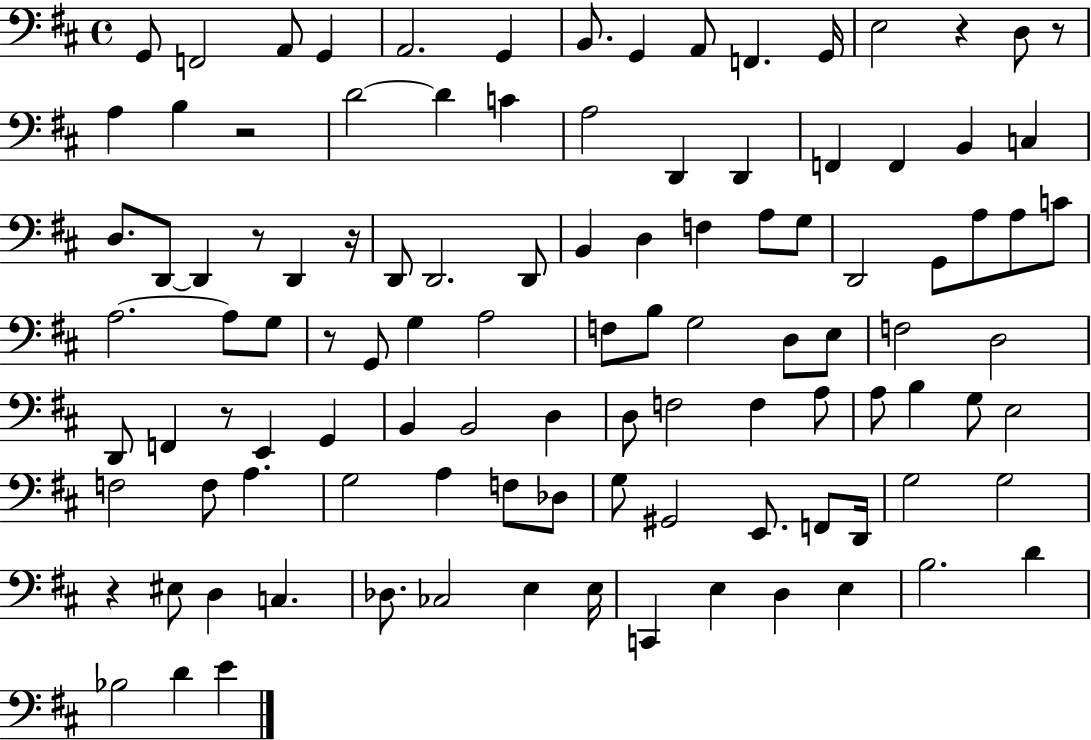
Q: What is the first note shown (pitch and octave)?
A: G2